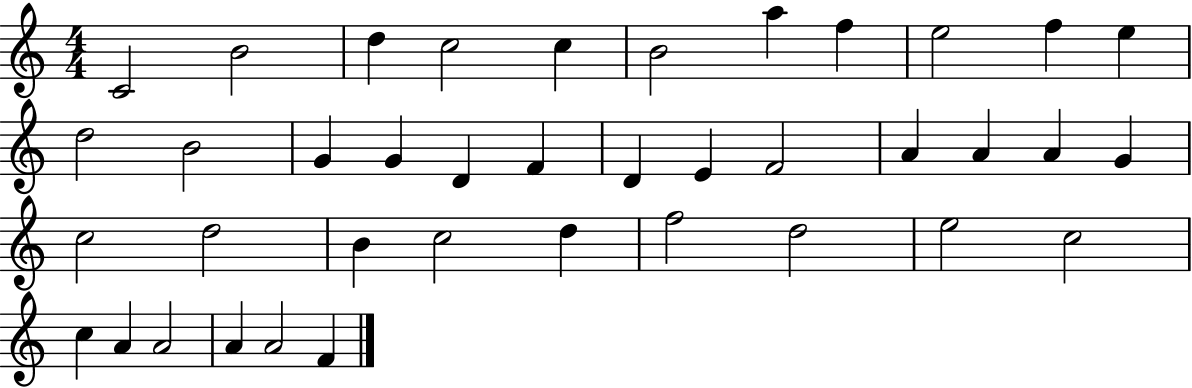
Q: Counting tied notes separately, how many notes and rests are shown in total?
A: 39